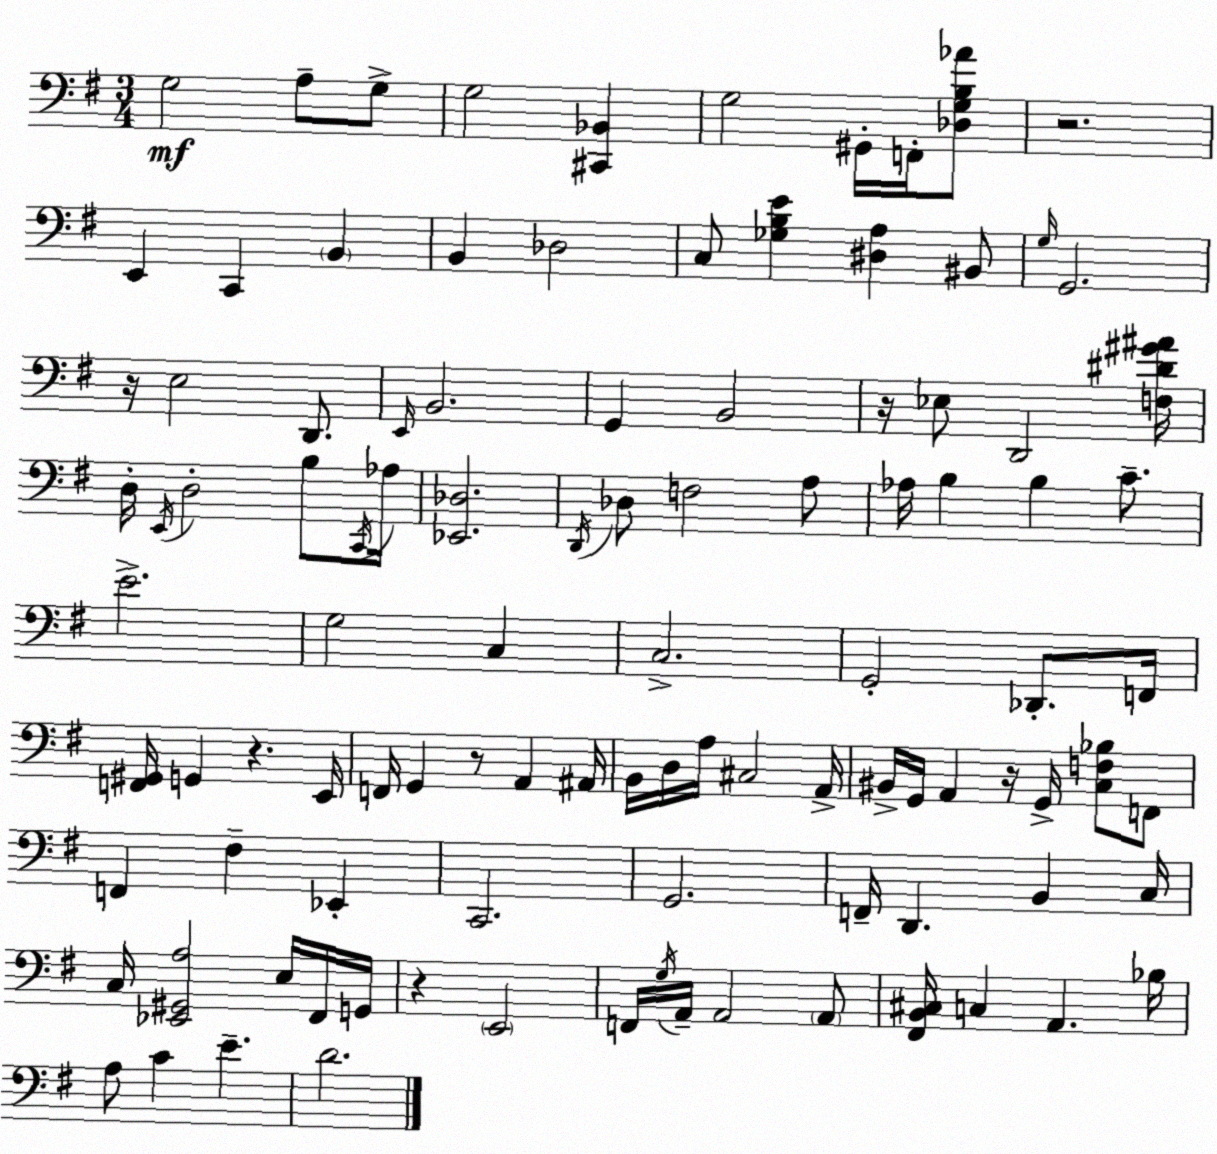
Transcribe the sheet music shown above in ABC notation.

X:1
T:
M:3/4
L:1/8
K:G clef=bass
!mf!G,4 !tenuto!A, !accent!G, | G,4 [^C,,_B,,]2 | G,4 .^G,,/2 .=F,,/2 [_D,=G,B,_A] | z6 |
E,,2 C,,2 B,,2 | B,,2 _D,4 | C, [_G,B,E]2 [^D,A,]2 ^B,, | {G,/2} G,,6 |
z/2 E,4 D,,3/2 | {E,,/2} B,,6 | G,,2 B,,4 | z/2 _E, D,,4 [=F,^D^G^A]/2 |
.D,/2 {/E,,/2} .D,4 B, {/C,,/2} _A,/2 | [_E,,_D,]6 | {/D,,/2} _D, =F,4 A, | _A,/2 B,2 B,2 !tenuto!C3/2 |
!accent!E6 | G,4 C,2 | !accent!C,6 | .G,,4 ._D,,3/2 =F,,/2 |
[=F,,^G,,]/2 =G,,2 z3 E,,/2 | =F,,/2 G,,2 z A,,2 ^A,,/2 | B,,/2 D,/2 A,/2 ^C,4 !accent!A,,/2 | !accent!^B,,/2 G,,/2 A,,2 z/2 !accent!G,,/2 [C,=F,_B,] =F,, |
=F,,2 !tenuto!^F,2 ._E,,2 | C,,6 | G,,6 | !tenuto!=F,,/2 D,,3 B,,2 C,/2 |
C,/2 [_E,,^G,,A,]4 =E,/2 F,,/2 =G,,/2 | z2 E,,4 | =F,,/2 {/G,/2} !tenuto!A,,/2 A,,4 A,, | [F,,B,,^C,]/2 =C,2 A,,3 _B,/2 |
A, C2 !tenuto!E3 | D6 |]